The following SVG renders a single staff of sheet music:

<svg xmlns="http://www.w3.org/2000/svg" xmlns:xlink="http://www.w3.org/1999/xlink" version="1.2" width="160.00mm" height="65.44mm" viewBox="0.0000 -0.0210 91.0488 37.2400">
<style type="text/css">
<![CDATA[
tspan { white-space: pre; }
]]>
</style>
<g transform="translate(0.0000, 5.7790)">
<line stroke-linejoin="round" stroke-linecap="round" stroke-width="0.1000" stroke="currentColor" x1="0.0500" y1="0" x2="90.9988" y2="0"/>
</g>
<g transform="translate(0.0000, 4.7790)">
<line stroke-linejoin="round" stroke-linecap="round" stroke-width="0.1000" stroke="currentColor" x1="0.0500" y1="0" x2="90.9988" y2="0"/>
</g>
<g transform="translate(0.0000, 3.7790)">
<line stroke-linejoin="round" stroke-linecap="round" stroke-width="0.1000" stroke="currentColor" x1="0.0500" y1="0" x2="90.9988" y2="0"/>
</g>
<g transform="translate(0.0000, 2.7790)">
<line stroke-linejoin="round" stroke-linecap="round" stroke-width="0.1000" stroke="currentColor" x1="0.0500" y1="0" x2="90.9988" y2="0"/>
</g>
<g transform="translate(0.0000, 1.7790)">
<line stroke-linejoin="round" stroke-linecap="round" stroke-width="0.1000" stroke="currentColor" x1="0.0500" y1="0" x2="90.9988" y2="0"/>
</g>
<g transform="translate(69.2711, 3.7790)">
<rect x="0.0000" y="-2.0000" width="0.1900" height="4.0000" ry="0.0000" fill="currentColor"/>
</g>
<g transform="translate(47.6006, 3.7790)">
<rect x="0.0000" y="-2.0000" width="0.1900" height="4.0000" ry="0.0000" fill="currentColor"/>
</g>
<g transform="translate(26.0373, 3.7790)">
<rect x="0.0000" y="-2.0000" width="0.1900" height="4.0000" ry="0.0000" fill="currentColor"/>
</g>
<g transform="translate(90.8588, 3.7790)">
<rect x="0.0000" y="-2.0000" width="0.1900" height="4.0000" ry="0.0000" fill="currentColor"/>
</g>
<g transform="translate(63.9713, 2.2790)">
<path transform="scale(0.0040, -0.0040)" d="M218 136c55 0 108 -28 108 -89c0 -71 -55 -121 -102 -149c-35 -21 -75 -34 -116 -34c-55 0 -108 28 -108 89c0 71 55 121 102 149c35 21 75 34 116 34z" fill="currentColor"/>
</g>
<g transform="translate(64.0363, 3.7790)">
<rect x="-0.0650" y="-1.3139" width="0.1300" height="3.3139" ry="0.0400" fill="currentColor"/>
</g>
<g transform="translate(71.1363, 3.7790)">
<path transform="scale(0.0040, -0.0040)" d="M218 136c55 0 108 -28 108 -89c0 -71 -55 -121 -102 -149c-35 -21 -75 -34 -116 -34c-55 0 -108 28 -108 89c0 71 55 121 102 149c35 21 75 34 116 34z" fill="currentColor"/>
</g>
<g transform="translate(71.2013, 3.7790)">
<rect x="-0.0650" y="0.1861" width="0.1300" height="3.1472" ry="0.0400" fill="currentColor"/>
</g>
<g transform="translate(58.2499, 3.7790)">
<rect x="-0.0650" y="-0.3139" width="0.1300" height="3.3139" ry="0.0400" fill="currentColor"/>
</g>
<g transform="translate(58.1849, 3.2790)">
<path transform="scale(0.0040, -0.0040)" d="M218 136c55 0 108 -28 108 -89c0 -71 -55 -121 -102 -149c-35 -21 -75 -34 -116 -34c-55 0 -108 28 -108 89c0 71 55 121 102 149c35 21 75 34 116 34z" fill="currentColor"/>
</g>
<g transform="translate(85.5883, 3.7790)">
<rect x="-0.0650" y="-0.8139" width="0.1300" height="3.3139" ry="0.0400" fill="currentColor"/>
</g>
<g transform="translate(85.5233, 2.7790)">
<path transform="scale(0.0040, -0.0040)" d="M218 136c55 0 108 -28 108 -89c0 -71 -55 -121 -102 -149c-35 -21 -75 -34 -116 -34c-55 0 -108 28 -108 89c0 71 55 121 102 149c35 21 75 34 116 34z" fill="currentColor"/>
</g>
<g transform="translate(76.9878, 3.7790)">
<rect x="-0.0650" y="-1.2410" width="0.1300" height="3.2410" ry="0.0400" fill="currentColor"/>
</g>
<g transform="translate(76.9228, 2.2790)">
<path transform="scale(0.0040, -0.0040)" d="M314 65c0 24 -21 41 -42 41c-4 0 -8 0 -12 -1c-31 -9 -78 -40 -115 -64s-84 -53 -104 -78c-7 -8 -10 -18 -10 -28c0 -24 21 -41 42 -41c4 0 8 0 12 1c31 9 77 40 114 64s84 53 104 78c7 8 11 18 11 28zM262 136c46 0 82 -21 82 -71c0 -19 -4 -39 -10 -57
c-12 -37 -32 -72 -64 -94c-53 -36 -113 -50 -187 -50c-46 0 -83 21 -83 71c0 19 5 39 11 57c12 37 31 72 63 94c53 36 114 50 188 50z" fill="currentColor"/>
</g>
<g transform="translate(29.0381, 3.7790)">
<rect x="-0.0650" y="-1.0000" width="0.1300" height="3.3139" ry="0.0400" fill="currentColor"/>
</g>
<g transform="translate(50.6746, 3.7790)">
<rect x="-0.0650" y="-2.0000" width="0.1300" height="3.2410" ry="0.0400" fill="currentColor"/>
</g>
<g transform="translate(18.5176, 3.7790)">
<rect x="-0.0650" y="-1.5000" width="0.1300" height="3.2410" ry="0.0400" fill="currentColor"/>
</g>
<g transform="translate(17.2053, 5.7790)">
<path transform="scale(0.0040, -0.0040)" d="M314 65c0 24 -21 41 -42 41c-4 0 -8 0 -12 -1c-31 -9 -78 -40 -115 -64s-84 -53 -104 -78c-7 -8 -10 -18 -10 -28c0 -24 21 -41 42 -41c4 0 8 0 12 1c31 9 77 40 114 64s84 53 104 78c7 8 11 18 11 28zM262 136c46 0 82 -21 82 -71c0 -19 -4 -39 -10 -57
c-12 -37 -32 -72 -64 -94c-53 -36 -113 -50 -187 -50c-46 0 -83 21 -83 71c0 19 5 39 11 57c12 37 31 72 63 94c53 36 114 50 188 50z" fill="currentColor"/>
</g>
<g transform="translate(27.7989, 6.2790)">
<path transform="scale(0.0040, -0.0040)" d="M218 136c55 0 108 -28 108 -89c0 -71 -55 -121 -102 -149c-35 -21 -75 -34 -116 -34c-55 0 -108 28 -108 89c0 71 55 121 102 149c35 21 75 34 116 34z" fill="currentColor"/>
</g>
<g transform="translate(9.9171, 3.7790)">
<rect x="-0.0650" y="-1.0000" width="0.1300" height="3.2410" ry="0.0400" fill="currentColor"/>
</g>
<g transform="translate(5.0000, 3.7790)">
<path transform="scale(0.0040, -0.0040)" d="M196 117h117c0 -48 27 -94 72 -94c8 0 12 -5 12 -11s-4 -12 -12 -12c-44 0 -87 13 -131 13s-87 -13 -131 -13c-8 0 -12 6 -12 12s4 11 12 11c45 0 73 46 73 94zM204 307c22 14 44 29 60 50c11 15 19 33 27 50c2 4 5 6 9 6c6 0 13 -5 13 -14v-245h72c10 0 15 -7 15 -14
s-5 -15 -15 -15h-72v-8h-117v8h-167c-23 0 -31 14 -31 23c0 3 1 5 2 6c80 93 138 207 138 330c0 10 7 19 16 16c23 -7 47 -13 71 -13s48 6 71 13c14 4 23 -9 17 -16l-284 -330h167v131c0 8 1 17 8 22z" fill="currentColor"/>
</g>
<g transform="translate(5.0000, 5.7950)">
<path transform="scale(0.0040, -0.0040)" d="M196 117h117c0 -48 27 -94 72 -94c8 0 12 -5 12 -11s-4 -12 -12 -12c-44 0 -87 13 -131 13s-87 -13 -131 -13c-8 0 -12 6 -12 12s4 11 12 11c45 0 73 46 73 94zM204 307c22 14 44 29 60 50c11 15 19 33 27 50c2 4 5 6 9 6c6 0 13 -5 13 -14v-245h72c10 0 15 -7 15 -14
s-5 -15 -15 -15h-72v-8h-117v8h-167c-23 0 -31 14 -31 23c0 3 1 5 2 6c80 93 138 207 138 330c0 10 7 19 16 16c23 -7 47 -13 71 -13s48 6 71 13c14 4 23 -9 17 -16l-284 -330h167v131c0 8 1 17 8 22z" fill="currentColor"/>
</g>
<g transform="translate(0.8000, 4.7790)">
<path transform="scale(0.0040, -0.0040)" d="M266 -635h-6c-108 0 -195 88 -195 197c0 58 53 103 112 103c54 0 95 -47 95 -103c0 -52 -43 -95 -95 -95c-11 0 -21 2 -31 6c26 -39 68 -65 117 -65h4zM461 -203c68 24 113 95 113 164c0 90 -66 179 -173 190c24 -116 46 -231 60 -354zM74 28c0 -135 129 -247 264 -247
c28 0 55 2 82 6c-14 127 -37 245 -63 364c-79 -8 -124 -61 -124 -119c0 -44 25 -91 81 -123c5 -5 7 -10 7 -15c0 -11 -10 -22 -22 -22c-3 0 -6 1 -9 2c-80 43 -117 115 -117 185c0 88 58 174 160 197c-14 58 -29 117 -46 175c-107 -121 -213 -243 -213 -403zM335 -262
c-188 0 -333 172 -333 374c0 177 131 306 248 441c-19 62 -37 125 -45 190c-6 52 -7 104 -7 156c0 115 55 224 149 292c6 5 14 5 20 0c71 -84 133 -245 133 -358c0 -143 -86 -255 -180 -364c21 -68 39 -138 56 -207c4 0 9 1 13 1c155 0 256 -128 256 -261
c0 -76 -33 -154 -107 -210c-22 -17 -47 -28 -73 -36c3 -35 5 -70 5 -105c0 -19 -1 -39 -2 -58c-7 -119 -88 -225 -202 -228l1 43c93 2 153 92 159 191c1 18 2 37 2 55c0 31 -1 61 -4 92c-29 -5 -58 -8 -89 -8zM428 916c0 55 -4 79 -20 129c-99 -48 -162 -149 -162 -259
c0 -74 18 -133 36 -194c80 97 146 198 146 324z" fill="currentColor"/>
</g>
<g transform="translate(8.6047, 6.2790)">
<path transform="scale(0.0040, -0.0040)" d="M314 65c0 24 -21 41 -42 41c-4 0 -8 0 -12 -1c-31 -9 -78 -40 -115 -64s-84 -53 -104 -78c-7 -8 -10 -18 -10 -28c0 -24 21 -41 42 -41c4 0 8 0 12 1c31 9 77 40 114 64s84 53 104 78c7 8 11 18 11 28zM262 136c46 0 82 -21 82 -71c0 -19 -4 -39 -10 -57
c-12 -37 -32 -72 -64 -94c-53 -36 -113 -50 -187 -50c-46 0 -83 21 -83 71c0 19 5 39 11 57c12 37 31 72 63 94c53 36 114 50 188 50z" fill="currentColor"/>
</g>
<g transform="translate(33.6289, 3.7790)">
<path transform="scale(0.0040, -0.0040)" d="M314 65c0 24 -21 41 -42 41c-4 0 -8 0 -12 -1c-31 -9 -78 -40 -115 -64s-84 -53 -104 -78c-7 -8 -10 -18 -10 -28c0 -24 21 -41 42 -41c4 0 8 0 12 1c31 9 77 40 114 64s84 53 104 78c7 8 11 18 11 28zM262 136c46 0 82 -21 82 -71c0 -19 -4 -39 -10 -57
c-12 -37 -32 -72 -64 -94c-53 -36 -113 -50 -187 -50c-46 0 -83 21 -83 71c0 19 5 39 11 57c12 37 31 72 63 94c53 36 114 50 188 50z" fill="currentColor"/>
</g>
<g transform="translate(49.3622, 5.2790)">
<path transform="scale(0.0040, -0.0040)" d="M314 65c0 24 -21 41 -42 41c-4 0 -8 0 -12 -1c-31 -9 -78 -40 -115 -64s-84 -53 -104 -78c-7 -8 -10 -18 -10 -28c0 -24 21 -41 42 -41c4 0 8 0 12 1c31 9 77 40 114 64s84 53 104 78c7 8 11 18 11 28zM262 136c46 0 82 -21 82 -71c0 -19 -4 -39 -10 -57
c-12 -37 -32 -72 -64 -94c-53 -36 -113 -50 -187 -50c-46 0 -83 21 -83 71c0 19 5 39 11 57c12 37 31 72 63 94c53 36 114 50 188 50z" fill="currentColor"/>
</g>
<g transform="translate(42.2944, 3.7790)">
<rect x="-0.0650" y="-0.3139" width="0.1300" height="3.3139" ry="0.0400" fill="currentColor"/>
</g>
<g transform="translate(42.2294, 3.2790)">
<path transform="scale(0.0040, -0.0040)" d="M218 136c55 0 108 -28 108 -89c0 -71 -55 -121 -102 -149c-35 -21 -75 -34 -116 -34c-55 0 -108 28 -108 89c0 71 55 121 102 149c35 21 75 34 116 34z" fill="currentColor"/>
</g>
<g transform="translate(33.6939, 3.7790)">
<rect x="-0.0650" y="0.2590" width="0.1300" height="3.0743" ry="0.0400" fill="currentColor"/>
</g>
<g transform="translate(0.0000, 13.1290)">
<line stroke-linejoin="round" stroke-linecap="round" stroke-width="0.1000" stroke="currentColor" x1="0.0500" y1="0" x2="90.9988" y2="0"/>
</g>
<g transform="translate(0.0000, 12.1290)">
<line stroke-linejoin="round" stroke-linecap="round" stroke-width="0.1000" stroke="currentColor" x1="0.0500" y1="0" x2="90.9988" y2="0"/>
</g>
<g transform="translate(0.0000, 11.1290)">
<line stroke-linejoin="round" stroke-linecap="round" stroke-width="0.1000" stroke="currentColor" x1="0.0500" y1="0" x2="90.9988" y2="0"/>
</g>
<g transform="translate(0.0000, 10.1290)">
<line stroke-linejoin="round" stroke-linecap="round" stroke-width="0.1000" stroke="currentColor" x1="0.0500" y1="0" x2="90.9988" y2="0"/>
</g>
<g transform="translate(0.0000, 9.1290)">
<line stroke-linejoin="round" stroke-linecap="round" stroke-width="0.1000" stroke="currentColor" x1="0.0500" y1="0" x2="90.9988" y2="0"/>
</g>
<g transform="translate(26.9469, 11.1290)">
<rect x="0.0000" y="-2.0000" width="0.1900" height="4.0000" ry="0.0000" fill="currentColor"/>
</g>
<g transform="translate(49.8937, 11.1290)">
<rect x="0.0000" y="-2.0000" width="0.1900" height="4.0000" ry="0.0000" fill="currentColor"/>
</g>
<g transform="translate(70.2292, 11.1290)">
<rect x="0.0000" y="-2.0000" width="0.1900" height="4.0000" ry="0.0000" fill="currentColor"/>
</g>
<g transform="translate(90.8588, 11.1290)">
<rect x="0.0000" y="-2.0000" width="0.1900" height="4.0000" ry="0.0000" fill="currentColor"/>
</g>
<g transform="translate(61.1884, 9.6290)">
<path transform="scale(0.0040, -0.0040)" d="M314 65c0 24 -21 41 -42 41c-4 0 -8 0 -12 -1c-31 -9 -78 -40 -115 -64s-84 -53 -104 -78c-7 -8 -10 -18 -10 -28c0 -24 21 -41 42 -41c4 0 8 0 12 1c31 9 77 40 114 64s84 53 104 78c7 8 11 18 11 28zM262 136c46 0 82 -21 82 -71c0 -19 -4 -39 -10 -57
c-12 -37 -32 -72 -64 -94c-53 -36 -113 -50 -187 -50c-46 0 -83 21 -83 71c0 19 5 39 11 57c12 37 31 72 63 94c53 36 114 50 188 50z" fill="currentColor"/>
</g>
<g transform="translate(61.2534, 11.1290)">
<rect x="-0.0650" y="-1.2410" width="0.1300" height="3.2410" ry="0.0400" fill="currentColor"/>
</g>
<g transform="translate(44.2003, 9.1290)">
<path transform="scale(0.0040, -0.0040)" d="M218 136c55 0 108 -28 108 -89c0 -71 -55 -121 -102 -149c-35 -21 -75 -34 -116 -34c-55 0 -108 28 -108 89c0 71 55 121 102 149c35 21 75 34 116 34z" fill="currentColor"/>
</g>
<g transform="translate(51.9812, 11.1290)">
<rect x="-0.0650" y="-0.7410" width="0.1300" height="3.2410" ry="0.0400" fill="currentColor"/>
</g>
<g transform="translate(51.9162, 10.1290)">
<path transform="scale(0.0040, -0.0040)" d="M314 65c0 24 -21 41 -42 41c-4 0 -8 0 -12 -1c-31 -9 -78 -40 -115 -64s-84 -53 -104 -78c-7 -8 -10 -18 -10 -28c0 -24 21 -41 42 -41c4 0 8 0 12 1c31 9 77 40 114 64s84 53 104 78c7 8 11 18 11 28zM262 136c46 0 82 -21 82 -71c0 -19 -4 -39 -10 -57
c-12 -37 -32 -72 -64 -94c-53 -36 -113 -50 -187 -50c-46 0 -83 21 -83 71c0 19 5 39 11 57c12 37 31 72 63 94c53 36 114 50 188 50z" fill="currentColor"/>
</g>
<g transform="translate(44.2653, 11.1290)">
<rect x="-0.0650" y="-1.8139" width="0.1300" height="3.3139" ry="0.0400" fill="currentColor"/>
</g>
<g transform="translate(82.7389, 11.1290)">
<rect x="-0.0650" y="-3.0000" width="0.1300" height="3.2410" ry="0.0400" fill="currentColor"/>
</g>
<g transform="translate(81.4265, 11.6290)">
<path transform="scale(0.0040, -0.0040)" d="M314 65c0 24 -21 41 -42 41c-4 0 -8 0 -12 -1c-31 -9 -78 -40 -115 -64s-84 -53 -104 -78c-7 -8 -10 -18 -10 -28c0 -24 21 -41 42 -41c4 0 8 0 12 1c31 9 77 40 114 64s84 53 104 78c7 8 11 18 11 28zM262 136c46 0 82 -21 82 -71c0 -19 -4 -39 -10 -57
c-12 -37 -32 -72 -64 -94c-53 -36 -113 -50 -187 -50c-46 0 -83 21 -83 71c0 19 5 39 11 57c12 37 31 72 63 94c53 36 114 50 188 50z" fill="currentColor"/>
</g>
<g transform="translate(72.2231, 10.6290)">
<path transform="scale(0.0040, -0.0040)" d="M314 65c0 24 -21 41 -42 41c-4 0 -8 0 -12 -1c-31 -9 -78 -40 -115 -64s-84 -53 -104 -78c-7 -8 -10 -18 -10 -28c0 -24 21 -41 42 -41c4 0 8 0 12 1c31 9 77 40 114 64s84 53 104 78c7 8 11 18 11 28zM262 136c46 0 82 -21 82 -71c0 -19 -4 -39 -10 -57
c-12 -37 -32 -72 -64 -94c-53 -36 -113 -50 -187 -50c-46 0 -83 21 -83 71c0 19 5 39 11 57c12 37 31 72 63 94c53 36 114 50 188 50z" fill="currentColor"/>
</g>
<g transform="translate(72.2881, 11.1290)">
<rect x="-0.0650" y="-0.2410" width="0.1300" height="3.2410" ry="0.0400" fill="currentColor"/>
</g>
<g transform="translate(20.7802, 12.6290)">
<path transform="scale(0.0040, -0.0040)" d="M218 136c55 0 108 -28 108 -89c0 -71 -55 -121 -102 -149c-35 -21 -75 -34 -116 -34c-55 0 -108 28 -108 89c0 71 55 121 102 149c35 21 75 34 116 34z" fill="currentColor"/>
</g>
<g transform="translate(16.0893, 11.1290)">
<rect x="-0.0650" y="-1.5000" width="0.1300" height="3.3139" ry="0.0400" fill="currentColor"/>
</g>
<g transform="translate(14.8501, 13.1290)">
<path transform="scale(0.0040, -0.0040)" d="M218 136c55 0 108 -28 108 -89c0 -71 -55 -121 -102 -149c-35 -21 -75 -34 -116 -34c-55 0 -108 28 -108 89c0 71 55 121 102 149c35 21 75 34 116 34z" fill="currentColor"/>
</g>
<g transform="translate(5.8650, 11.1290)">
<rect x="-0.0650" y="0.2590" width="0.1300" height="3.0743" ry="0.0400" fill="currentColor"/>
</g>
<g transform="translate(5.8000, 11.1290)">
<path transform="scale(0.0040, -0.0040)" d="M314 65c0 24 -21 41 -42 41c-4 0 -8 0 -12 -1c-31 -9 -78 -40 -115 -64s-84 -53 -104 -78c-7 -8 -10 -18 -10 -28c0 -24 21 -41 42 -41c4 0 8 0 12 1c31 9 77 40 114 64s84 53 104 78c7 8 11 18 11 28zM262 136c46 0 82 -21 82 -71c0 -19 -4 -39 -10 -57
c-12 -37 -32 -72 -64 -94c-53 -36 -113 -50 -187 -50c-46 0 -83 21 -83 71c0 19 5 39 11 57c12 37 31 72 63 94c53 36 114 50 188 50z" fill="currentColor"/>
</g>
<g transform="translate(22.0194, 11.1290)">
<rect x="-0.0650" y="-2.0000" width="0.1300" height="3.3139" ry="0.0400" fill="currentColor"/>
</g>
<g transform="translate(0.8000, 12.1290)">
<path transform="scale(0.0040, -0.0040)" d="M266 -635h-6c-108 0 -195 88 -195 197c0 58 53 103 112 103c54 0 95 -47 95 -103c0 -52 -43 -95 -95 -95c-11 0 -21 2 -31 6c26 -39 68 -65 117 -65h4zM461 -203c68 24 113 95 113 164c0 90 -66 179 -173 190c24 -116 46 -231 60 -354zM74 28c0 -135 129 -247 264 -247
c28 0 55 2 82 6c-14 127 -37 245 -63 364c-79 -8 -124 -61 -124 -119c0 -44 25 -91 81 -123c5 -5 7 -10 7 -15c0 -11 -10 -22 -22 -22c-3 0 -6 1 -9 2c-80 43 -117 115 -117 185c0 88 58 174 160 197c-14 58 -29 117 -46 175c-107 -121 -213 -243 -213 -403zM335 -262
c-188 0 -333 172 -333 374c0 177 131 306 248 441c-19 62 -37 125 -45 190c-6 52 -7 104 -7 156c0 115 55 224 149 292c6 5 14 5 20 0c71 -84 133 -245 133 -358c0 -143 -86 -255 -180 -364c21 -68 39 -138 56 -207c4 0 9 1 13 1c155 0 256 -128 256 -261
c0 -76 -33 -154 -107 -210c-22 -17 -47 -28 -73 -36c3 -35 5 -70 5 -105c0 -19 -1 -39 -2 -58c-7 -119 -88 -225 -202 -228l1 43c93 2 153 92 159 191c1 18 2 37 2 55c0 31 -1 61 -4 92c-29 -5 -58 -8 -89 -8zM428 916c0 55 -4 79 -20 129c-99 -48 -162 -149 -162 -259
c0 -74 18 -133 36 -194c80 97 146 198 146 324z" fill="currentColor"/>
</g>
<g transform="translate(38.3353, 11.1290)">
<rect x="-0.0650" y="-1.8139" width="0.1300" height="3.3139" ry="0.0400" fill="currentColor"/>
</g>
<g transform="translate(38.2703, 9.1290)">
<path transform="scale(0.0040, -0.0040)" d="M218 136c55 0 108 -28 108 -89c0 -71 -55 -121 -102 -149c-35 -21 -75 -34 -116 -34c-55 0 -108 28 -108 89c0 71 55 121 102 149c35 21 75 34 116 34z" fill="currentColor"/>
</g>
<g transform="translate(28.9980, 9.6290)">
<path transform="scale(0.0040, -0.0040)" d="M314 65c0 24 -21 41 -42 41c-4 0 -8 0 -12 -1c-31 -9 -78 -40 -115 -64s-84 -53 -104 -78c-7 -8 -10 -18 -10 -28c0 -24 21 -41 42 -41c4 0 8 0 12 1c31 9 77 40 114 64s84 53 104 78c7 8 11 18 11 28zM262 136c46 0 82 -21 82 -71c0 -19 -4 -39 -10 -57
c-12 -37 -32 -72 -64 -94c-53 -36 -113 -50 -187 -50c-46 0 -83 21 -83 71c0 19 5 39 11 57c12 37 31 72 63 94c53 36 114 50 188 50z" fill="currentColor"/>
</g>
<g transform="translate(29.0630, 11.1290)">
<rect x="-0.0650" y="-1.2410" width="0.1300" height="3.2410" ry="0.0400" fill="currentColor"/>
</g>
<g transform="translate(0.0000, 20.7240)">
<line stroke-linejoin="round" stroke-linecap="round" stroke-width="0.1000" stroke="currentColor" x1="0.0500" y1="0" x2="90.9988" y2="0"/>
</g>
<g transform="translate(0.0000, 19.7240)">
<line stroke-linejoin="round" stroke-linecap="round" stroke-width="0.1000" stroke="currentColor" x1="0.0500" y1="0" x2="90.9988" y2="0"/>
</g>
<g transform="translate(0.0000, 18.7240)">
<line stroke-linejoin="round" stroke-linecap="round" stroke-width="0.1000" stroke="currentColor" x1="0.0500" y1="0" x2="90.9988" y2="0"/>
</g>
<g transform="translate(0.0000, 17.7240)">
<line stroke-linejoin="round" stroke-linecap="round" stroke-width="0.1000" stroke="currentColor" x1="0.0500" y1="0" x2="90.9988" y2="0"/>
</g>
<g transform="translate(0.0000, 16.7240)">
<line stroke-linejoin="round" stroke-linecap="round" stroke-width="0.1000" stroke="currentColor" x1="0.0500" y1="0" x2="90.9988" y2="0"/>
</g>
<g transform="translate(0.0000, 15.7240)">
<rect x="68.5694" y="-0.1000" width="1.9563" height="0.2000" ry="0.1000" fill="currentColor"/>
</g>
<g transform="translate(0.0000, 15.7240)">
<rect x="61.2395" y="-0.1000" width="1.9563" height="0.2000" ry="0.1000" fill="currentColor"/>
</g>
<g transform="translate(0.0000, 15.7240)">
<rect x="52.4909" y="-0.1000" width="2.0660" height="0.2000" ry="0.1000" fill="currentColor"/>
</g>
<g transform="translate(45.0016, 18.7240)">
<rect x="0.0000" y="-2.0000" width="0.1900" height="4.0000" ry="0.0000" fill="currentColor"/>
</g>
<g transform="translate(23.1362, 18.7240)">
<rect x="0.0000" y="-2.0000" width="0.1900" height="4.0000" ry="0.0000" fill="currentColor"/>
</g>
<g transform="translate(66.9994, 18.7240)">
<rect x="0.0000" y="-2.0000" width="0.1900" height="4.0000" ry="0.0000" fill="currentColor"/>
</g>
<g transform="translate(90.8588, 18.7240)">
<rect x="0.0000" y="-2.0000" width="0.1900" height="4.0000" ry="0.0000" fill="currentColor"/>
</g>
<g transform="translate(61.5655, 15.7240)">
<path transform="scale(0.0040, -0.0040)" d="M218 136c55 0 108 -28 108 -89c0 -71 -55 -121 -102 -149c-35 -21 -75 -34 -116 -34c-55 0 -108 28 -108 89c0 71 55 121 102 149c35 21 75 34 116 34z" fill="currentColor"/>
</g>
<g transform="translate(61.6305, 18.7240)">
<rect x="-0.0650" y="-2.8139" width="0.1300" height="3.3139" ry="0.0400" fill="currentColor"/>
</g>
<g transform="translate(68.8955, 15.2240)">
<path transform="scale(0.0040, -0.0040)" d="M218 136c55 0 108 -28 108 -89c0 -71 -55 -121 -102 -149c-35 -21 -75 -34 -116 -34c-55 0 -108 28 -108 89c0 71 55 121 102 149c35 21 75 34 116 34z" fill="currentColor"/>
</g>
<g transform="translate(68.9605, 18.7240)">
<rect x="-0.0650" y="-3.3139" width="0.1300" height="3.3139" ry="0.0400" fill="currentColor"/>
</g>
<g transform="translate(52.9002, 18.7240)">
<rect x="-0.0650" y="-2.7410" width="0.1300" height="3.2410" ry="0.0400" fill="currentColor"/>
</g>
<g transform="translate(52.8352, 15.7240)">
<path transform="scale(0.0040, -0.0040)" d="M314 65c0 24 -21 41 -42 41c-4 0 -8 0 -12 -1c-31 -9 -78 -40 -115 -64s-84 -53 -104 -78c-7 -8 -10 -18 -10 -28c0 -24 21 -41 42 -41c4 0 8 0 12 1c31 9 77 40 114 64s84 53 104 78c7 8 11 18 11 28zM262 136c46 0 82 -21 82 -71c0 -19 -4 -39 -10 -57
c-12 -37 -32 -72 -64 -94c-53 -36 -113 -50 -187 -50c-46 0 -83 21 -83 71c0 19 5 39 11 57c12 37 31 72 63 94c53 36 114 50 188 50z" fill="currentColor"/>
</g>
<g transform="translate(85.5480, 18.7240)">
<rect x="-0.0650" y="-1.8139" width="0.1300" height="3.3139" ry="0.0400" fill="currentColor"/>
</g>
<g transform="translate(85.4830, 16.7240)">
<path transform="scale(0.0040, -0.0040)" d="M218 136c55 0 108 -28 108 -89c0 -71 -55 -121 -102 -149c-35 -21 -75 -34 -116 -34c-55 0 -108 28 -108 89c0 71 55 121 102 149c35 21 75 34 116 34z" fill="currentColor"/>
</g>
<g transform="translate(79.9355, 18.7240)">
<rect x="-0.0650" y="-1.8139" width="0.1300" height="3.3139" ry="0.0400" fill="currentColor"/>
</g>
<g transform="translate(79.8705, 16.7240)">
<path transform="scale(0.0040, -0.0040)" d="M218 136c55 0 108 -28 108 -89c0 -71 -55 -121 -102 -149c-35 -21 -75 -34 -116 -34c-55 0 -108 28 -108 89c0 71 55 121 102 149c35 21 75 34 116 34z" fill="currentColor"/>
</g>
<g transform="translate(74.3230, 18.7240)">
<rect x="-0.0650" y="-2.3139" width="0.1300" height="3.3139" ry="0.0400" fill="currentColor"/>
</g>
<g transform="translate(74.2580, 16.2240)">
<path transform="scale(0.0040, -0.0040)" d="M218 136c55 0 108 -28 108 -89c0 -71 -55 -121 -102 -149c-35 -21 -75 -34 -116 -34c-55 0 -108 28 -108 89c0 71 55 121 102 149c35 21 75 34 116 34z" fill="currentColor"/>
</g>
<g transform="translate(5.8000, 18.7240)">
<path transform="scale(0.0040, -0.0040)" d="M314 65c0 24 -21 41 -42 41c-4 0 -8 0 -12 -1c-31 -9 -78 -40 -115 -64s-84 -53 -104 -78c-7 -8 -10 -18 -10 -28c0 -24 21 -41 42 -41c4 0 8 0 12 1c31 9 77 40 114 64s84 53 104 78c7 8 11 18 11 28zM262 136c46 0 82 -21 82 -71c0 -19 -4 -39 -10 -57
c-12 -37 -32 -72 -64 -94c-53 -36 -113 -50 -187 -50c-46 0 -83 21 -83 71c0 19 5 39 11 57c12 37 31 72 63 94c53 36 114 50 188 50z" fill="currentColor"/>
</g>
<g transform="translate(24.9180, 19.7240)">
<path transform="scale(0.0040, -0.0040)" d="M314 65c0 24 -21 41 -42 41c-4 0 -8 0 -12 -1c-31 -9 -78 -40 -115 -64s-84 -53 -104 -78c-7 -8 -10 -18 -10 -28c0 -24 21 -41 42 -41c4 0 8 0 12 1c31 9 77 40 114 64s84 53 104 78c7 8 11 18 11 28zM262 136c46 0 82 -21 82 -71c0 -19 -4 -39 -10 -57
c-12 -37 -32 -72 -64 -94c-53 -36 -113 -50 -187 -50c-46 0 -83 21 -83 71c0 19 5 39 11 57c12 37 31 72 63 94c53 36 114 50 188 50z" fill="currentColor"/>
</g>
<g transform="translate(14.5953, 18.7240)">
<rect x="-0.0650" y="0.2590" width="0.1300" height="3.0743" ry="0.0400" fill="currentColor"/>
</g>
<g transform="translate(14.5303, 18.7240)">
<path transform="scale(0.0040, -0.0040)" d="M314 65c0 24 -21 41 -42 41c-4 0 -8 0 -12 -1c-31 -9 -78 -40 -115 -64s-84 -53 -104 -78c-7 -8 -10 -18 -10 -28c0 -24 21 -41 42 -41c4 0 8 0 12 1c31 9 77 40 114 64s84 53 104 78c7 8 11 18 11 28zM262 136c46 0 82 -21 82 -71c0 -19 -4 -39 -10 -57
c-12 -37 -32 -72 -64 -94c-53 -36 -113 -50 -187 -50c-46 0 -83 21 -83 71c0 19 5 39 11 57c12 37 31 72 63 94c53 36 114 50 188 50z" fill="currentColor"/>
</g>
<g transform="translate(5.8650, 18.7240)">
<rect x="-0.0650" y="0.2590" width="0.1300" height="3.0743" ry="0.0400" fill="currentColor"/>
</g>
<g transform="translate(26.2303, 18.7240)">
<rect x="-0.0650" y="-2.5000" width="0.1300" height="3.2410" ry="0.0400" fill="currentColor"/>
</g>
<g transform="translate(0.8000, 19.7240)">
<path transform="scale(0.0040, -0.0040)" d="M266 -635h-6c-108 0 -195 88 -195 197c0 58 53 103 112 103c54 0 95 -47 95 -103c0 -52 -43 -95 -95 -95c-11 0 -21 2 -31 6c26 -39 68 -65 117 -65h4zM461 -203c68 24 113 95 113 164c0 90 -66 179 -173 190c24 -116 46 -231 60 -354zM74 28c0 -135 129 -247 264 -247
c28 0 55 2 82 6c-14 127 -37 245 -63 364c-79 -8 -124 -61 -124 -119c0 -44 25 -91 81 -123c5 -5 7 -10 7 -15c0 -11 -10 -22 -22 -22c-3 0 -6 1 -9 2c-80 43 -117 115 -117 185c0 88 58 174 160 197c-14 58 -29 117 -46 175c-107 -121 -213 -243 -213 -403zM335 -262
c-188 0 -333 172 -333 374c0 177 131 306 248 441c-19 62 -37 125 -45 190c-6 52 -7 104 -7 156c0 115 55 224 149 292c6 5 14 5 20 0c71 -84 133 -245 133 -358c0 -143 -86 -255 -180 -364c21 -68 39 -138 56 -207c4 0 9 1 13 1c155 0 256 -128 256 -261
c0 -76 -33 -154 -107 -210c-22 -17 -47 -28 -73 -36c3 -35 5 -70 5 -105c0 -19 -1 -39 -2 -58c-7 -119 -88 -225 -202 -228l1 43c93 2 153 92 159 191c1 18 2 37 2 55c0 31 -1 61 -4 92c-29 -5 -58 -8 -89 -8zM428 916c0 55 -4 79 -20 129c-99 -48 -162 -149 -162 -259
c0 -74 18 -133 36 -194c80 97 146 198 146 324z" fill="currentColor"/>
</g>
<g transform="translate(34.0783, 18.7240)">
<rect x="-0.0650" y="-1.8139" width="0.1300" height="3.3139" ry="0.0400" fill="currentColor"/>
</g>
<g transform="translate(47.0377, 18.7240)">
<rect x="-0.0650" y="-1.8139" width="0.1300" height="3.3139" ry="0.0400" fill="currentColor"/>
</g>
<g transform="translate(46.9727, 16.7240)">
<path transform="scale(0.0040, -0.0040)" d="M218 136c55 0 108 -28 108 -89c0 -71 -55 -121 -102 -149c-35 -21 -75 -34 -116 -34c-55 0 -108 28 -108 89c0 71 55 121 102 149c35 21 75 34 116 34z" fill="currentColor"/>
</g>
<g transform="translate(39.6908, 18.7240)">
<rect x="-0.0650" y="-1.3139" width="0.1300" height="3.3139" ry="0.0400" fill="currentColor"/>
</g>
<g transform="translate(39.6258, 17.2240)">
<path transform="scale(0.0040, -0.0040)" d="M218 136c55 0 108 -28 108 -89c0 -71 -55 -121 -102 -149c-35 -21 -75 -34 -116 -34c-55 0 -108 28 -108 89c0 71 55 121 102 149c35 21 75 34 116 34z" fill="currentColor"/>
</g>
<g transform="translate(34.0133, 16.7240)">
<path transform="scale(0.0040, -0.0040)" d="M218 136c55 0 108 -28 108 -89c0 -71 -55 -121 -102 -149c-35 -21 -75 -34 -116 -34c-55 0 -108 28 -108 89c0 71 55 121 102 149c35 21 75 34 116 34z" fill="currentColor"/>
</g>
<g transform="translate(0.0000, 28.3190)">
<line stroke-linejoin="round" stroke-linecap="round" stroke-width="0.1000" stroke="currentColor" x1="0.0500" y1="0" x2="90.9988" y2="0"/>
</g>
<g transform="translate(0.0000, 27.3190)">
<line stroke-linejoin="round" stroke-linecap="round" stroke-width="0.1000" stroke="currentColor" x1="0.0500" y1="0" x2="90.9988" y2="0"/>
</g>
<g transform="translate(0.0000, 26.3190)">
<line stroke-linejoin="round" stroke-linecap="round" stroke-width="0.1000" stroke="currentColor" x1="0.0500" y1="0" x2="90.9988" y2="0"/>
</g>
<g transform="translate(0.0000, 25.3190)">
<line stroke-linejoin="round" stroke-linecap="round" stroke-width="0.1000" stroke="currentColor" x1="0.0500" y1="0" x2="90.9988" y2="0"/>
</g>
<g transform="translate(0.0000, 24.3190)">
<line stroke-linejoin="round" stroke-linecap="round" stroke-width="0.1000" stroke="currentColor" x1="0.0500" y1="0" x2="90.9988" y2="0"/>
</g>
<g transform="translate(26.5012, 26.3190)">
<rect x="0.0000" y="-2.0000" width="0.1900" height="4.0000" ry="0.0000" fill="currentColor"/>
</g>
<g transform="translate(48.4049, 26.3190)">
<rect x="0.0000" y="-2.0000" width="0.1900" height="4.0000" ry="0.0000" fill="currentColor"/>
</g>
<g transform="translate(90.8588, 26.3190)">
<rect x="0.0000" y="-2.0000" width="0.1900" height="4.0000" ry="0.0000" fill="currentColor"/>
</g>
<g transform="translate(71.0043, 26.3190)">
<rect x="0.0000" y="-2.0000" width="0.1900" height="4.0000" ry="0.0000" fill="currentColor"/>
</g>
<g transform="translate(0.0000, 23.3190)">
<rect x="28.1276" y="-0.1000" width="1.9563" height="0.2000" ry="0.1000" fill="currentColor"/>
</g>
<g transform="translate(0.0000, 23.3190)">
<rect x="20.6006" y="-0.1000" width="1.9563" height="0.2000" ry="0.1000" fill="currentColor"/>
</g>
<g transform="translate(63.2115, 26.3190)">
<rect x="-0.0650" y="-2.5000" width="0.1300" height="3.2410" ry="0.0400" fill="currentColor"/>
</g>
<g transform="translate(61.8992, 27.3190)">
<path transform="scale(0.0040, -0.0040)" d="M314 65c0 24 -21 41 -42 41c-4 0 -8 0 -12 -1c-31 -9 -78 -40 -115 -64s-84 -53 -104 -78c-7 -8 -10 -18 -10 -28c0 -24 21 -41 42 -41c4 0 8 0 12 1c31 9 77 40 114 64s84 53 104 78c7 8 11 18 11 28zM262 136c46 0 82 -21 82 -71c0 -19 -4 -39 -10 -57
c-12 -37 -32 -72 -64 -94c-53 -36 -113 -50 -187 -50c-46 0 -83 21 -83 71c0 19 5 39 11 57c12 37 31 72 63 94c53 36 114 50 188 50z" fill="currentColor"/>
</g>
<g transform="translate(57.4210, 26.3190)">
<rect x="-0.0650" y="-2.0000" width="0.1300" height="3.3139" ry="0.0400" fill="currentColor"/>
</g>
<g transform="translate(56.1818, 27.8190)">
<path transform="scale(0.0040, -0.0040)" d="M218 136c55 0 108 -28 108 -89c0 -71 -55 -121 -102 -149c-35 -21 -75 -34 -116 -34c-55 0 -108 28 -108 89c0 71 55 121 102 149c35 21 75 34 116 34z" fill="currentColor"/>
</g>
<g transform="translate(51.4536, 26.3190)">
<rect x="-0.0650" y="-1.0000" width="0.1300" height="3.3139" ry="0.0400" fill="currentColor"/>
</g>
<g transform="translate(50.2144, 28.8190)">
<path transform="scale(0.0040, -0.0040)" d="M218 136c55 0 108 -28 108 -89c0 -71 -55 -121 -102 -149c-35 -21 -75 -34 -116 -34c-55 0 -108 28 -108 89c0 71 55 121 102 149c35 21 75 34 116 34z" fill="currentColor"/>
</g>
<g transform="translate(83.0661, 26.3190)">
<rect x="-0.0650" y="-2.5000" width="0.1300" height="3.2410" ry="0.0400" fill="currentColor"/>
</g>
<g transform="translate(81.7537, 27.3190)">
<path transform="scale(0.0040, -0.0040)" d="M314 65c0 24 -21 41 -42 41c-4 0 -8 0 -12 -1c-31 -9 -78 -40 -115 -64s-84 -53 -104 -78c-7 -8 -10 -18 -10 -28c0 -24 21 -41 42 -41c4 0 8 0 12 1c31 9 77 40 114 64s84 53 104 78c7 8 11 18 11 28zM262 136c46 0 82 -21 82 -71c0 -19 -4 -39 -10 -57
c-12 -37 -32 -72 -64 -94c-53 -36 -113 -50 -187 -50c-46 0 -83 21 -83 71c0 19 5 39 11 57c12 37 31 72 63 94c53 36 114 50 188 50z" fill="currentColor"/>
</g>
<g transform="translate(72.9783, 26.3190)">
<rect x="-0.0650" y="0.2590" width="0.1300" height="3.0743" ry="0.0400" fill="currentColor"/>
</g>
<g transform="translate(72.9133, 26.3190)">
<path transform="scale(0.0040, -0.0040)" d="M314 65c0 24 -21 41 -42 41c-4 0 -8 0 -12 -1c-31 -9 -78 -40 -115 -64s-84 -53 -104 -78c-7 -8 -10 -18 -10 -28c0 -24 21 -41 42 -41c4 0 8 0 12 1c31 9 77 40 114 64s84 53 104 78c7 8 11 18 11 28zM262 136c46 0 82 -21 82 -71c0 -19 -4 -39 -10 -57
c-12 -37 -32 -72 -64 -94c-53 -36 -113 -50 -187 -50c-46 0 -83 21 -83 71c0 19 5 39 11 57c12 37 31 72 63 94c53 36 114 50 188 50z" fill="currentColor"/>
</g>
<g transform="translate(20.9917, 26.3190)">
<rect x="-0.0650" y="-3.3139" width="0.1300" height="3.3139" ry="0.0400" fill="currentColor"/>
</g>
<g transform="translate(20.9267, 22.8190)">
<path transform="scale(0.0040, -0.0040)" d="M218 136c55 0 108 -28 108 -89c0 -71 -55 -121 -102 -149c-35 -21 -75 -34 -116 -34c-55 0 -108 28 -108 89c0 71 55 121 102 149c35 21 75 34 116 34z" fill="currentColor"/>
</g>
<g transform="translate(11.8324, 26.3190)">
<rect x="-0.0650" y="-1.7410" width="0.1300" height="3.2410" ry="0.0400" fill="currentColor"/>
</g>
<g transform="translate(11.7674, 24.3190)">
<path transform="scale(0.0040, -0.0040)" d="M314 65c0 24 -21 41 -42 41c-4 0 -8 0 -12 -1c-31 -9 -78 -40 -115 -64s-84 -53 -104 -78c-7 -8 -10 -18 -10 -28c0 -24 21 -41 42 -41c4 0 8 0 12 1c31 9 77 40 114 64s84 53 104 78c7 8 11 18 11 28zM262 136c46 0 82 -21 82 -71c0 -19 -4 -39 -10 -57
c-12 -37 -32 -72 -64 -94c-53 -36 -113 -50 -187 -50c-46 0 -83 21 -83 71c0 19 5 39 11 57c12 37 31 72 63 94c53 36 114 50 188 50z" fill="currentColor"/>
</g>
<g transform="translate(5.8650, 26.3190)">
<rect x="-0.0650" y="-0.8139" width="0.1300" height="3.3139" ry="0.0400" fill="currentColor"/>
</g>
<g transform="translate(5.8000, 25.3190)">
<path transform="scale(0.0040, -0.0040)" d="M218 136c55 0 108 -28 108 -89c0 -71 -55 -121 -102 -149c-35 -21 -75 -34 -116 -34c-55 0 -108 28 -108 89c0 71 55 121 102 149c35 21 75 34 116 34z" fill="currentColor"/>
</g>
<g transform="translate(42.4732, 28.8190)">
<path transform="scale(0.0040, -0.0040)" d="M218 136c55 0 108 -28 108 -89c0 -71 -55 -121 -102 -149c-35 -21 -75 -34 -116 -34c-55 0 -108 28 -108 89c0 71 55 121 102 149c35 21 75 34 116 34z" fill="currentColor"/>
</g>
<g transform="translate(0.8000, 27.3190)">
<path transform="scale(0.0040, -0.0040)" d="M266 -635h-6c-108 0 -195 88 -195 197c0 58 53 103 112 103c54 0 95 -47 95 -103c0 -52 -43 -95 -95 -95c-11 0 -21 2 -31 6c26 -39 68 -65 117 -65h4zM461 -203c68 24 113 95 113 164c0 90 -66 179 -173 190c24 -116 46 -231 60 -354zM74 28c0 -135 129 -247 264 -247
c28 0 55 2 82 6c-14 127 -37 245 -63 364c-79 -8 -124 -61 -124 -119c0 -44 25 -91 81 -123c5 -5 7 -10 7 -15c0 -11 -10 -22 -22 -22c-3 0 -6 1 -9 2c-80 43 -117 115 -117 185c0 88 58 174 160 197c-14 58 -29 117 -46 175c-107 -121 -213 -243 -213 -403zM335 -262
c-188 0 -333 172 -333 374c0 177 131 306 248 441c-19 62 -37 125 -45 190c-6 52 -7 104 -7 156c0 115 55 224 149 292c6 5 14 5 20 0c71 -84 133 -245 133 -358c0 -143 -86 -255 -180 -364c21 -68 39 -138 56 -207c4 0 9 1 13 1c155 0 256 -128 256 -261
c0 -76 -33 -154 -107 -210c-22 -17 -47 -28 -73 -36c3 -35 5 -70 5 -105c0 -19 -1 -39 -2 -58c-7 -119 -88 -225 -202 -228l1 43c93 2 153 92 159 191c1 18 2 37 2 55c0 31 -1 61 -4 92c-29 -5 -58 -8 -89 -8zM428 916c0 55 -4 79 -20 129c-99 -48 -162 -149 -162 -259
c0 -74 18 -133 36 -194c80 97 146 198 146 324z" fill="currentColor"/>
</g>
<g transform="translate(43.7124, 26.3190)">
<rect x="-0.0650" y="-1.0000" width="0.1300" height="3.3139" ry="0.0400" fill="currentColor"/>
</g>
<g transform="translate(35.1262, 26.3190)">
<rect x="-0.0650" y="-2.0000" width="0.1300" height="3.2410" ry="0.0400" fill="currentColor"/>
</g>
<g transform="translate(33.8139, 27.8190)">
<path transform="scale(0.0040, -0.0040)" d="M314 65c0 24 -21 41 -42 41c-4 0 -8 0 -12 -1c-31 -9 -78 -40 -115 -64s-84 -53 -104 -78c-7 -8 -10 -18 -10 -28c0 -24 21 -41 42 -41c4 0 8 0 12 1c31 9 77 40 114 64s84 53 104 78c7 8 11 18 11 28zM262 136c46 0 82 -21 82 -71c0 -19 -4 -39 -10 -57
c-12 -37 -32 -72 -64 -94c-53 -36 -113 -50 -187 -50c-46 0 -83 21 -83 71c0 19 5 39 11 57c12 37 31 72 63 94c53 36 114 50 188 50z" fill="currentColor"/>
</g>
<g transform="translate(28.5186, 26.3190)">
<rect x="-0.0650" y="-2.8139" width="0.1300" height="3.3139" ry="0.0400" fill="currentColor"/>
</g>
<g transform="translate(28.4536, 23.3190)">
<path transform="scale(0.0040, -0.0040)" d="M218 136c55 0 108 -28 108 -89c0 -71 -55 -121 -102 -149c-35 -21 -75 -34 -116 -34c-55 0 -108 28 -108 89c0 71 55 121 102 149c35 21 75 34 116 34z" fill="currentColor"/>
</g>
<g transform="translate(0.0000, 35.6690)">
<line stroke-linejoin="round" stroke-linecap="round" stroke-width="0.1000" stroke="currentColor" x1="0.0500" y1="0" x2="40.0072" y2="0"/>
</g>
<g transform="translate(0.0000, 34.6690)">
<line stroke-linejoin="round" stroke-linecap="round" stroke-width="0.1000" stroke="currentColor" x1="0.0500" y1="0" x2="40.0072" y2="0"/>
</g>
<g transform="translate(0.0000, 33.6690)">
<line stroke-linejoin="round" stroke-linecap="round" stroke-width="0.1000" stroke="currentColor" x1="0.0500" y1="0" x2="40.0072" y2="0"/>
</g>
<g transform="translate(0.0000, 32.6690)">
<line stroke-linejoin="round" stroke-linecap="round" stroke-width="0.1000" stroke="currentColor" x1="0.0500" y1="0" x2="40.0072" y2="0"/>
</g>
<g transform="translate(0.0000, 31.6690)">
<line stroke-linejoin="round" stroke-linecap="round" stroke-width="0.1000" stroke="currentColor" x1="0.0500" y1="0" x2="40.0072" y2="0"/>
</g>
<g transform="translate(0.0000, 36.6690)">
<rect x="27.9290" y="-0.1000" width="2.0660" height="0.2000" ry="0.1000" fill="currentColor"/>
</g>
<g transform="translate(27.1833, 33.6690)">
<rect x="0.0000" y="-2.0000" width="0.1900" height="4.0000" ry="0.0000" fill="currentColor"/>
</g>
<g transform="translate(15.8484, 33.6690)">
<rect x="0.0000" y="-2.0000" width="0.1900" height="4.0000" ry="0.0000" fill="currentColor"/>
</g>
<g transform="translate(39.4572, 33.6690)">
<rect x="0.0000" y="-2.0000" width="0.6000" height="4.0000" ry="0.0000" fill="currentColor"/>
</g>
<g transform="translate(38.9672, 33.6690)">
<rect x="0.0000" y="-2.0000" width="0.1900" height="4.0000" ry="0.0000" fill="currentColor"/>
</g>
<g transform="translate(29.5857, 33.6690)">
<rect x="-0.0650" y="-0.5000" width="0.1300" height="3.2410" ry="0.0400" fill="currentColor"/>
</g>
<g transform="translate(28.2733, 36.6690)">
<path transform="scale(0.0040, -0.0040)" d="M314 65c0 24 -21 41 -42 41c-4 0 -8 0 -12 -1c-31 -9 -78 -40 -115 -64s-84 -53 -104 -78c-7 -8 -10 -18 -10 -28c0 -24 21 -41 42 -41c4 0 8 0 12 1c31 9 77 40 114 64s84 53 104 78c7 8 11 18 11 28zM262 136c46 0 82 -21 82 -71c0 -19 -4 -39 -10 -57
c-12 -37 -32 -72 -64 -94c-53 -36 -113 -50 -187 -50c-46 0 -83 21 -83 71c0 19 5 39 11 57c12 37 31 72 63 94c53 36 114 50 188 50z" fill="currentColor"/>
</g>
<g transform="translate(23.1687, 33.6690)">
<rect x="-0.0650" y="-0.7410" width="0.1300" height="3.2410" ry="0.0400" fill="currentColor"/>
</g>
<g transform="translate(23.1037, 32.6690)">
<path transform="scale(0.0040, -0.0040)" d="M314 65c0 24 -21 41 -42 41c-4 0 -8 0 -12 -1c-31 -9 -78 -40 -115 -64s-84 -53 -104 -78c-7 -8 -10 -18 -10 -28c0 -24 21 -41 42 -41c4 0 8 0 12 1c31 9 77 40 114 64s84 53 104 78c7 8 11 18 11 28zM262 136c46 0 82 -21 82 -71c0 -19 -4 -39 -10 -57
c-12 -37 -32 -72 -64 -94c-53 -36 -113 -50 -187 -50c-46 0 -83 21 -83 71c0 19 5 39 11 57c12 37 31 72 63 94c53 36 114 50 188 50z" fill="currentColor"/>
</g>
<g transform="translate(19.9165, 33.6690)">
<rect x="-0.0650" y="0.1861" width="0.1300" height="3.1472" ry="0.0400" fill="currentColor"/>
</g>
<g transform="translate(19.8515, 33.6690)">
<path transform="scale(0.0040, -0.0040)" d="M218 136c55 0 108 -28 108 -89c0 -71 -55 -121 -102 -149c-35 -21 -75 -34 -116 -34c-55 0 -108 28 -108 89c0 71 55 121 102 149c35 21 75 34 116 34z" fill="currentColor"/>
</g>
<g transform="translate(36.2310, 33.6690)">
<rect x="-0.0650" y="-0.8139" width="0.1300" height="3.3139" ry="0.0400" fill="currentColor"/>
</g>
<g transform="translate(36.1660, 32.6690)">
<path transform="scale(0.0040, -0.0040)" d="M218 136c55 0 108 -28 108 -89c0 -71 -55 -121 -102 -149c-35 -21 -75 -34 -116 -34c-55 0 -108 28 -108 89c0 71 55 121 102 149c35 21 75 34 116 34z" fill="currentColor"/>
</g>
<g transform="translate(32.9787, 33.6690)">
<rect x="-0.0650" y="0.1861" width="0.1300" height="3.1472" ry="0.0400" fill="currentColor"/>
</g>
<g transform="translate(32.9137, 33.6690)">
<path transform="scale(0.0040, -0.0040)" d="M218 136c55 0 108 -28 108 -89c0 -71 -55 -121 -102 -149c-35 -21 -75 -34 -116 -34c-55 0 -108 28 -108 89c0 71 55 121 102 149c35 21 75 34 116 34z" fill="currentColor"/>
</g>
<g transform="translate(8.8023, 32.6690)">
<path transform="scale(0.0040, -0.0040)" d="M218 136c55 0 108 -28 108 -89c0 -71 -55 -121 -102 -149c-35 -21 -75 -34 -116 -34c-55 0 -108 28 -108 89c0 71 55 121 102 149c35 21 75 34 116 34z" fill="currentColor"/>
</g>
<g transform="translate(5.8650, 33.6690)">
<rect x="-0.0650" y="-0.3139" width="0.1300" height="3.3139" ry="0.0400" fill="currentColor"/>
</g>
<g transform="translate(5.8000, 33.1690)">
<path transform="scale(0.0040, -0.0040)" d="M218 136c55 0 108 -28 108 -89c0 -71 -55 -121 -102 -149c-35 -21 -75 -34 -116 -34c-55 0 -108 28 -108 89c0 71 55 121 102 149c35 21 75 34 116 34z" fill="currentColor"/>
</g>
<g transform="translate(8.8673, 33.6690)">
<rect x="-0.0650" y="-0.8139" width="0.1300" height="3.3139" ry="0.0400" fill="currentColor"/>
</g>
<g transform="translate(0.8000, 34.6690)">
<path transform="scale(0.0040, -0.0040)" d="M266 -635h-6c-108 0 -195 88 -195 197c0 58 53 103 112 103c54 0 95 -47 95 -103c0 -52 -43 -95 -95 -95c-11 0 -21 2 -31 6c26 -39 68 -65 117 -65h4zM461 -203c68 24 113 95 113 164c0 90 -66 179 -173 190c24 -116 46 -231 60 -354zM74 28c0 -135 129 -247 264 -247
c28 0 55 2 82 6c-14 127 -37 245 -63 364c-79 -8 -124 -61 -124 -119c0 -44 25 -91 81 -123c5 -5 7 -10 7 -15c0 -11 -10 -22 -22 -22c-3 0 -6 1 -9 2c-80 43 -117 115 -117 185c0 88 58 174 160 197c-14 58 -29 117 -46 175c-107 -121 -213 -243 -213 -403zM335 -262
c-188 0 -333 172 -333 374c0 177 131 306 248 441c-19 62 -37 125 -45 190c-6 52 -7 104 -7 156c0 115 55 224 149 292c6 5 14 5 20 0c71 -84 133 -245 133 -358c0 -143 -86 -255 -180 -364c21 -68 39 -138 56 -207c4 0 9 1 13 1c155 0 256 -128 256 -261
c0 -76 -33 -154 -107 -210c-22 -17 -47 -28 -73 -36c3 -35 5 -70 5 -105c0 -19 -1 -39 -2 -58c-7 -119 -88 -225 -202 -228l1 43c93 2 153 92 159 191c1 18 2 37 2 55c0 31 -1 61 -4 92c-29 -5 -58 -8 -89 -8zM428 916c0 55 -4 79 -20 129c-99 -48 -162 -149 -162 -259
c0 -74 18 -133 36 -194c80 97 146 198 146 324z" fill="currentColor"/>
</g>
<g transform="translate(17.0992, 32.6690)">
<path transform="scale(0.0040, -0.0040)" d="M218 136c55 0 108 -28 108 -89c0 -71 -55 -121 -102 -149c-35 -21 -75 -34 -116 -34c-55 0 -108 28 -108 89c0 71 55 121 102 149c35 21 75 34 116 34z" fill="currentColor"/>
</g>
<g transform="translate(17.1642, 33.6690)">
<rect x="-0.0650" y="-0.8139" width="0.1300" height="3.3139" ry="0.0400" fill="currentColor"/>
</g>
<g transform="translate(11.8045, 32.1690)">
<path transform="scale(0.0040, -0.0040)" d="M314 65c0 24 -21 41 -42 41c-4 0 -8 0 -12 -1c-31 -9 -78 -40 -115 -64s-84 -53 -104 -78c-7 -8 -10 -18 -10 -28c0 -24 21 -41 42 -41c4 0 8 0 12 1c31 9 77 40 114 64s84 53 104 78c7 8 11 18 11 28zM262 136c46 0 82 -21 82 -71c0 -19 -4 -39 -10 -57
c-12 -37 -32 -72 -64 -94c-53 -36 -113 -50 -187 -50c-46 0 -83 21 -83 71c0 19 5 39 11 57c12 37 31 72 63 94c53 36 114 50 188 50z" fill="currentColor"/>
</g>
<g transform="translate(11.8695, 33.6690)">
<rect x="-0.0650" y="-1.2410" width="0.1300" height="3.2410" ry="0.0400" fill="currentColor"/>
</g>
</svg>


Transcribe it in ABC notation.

X:1
T:
M:4/4
L:1/8
K:C
D4 E4 | D2 B4 c2 | F4 c2 e2 | B2 e4 d2 |
B4 E2 F2 | e4 f2 f2 | d4 e4 | c4 A4 |
B4 B4 | G4 f2 e2 | f2 a4 a2 | b2 g2 f2 f2 |
d2 f4 b2 | a2 F4 D2 | D2 F2 G4 | B4 G4 |
c2 d2 e4 | d2 B2 d4 | C4 B2 d2 |]